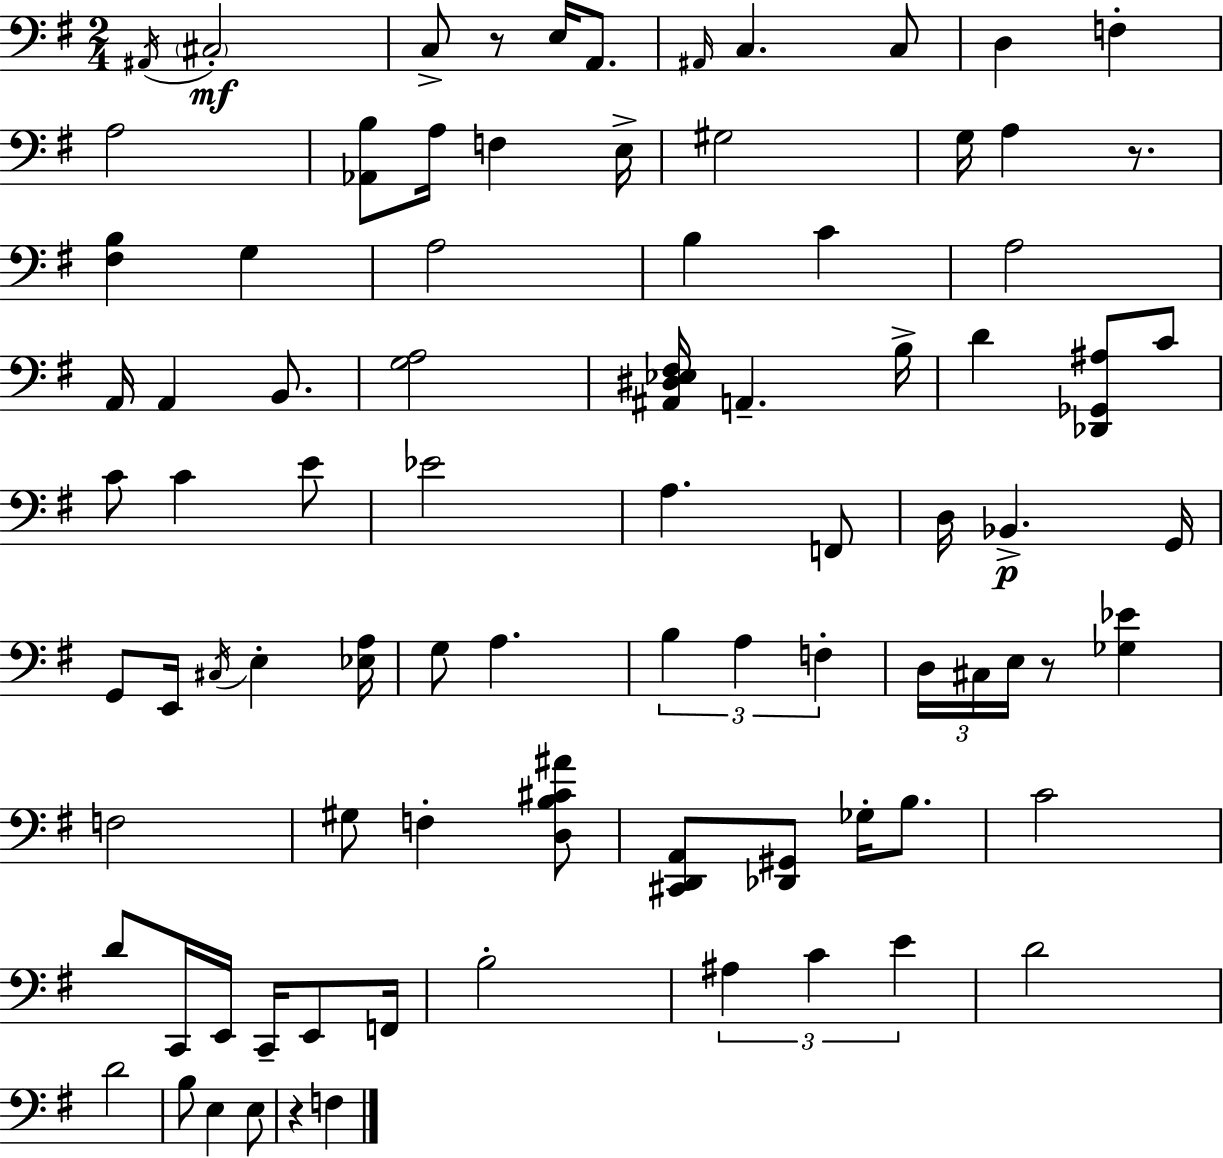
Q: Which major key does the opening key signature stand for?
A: G major